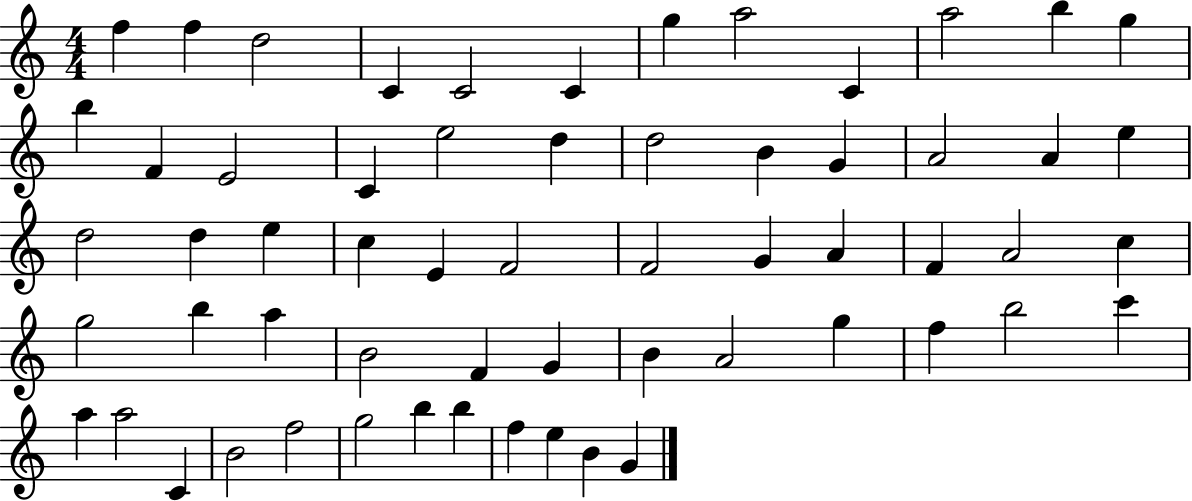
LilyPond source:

{
  \clef treble
  \numericTimeSignature
  \time 4/4
  \key c \major
  f''4 f''4 d''2 | c'4 c'2 c'4 | g''4 a''2 c'4 | a''2 b''4 g''4 | \break b''4 f'4 e'2 | c'4 e''2 d''4 | d''2 b'4 g'4 | a'2 a'4 e''4 | \break d''2 d''4 e''4 | c''4 e'4 f'2 | f'2 g'4 a'4 | f'4 a'2 c''4 | \break g''2 b''4 a''4 | b'2 f'4 g'4 | b'4 a'2 g''4 | f''4 b''2 c'''4 | \break a''4 a''2 c'4 | b'2 f''2 | g''2 b''4 b''4 | f''4 e''4 b'4 g'4 | \break \bar "|."
}